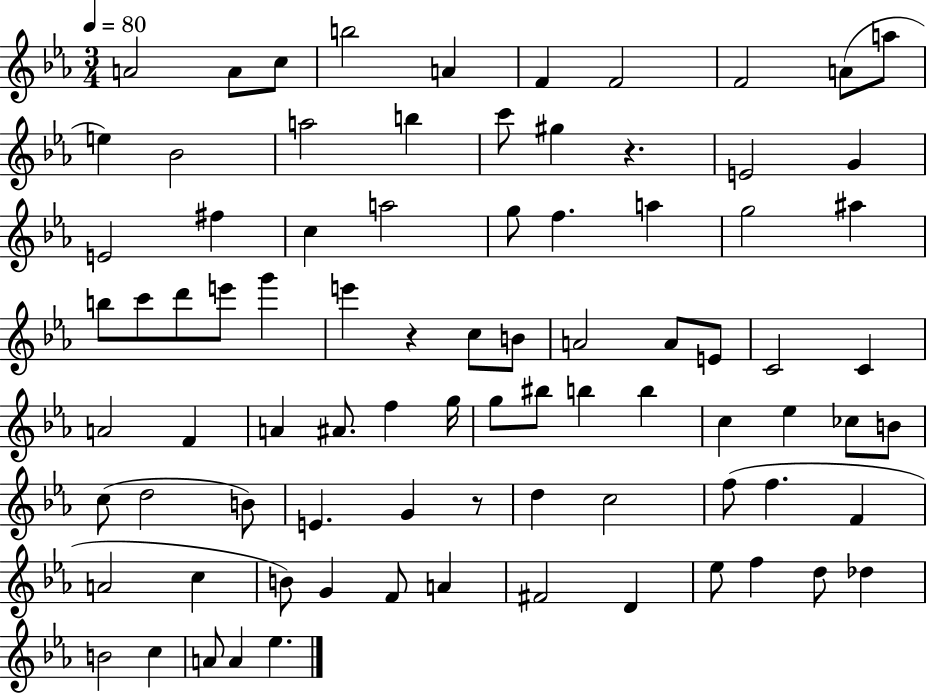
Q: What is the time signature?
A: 3/4